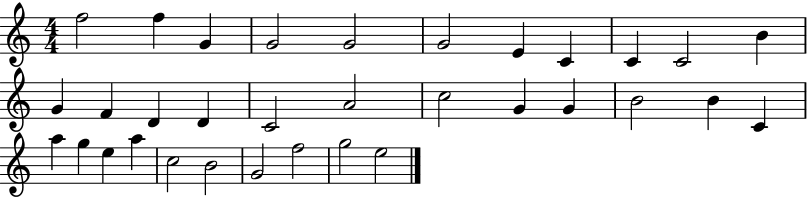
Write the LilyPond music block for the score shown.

{
  \clef treble
  \numericTimeSignature
  \time 4/4
  \key c \major
  f''2 f''4 g'4 | g'2 g'2 | g'2 e'4 c'4 | c'4 c'2 b'4 | \break g'4 f'4 d'4 d'4 | c'2 a'2 | c''2 g'4 g'4 | b'2 b'4 c'4 | \break a''4 g''4 e''4 a''4 | c''2 b'2 | g'2 f''2 | g''2 e''2 | \break \bar "|."
}